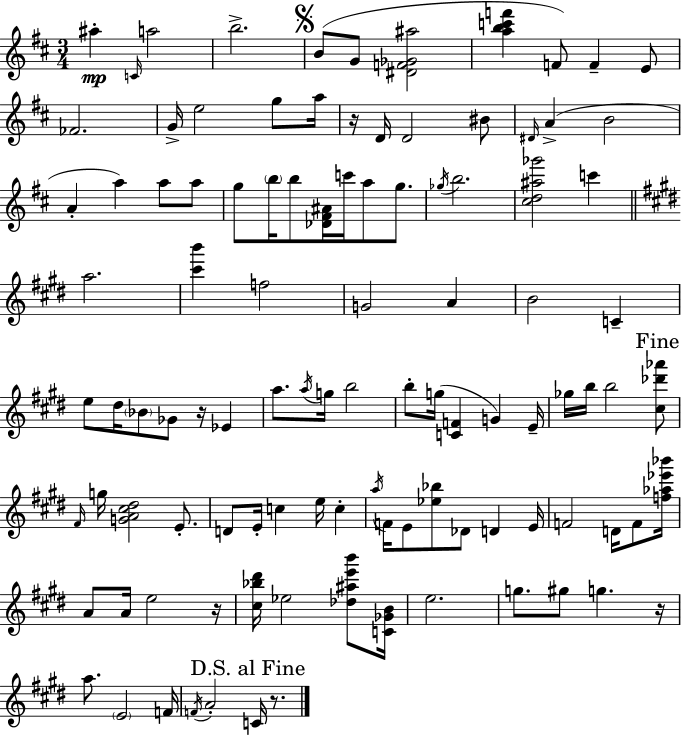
A#5/q {C4/s} A5/h B5/h. B4/e G4/e [D#4,F4,Gb4,A#5]/h [A5,B5,C6,F6]/q F4/e F4/q E4/e Fb4/h. G4/s E5/h G5/e A5/s R/s D4/s D4/h B#4/e {D#4/s} A4/q B4/h A4/q A5/q A5/e A5/e G5/e B5/s B5/e [Db4,F#4,A#4]/s C6/s A5/e G5/e. {Gb5/s} B5/h. [C#5,D5,A#5,Gb6]/h C6/q A5/h. [C#6,B6]/q F5/h G4/h A4/q B4/h C4/q E5/e D#5/s Bb4/e Gb4/e R/s Eb4/q A5/e. {A5/s} G5/s B5/h B5/e G5/s [C4,F4]/q G4/q E4/s Gb5/s B5/s B5/h [C#5,Db6,Ab6]/e {F#4/s} G5/s [G4,A4,C#5,D#5]/h E4/e. D4/e E4/s C5/q E5/s C5/q {A5/s} F4/s E4/e [Eb5,Bb5]/e Db4/e D4/q E4/s F4/h D4/s F4/e [F5,Ab5,Eb6,Bb6]/s A4/e A4/s E5/h R/s [C#5,Bb5,D#6]/s Eb5/h [Db5,A#5,E6,B6]/e [C4,Gb4,B4]/s E5/h. G5/e. G#5/e G5/q. R/s A5/e. E4/h F4/s {F4/s} A4/h C4/s R/e.